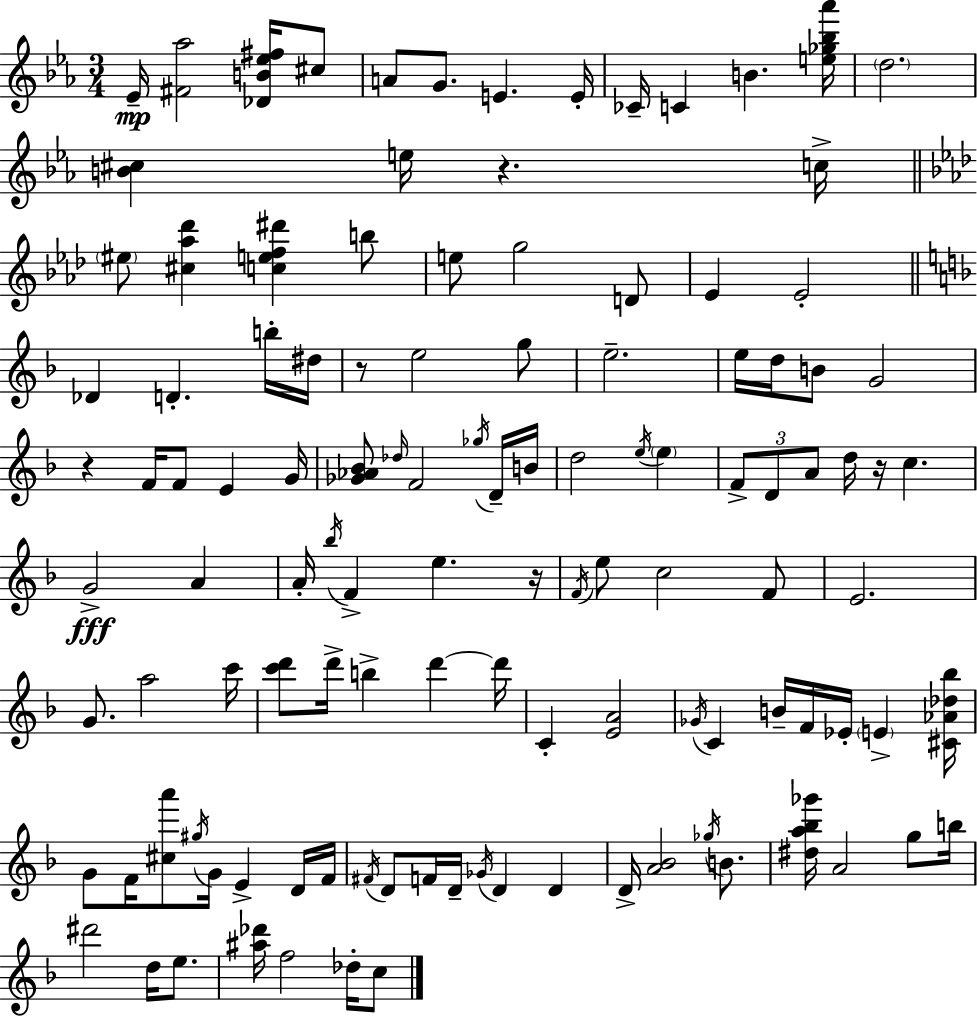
{
  \clef treble
  \numericTimeSignature
  \time 3/4
  \key c \minor
  ees'16--\mp <fis' aes''>2 <des' b' ees'' fis''>16 cis''8 | a'8 g'8. e'4. e'16-. | ces'16-- c'4 b'4. <e'' ges'' bes'' aes'''>16 | \parenthesize d''2. | \break <b' cis''>4 e''16 r4. c''16-> | \bar "||" \break \key aes \major \parenthesize eis''8 <cis'' aes'' des'''>4 <c'' e'' f'' dis'''>4 b''8 | e''8 g''2 d'8 | ees'4 ees'2-. | \bar "||" \break \key d \minor des'4 d'4.-. b''16-. dis''16 | r8 e''2 g''8 | e''2.-- | e''16 d''16 b'8 g'2 | \break r4 f'16 f'8 e'4 g'16 | <ges' aes' bes'>8 \grace { des''16 } f'2 \acciaccatura { ges''16 } d'16-- b'16 | d''2 \acciaccatura { e''16 } \parenthesize e''4 | \tuplet 3/2 { f'8-> d'8 a'8 } d''16 r16 c''4. | \break g'2->\fff a'4 | a'16-. \acciaccatura { bes''16 } f'4-> e''4. r16 | \acciaccatura { f'16 } e''8 c''2 f'8 | e'2. | \break g'8. a''2 c'''16 | <c''' d'''>8 d'''16-> b''4-> d'''4~ d'''16 | c'4-. <e' a'>2 | \acciaccatura { ges'16 } c'4 b'16-- f'16 ees'16-. \parenthesize e'4-> <cis' aes' des'' bes''>16 | \break g'8 f'16 <cis'' a'''>8 \acciaccatura { gis''16 } g'16 e'4-> d'16 f'16 | \acciaccatura { fis'16 } d'8 f'16 d'16-- \acciaccatura { ges'16 } d'4 d'4 | d'16-> <a' bes'>2 \acciaccatura { ges''16 } b'8. | <dis'' a'' bes'' ges'''>16 a'2 g''8 b''16 | \break dis'''2 d''16 e''8. | <ais'' des'''>16 f''2 des''16-. c''8 | \bar "|."
}